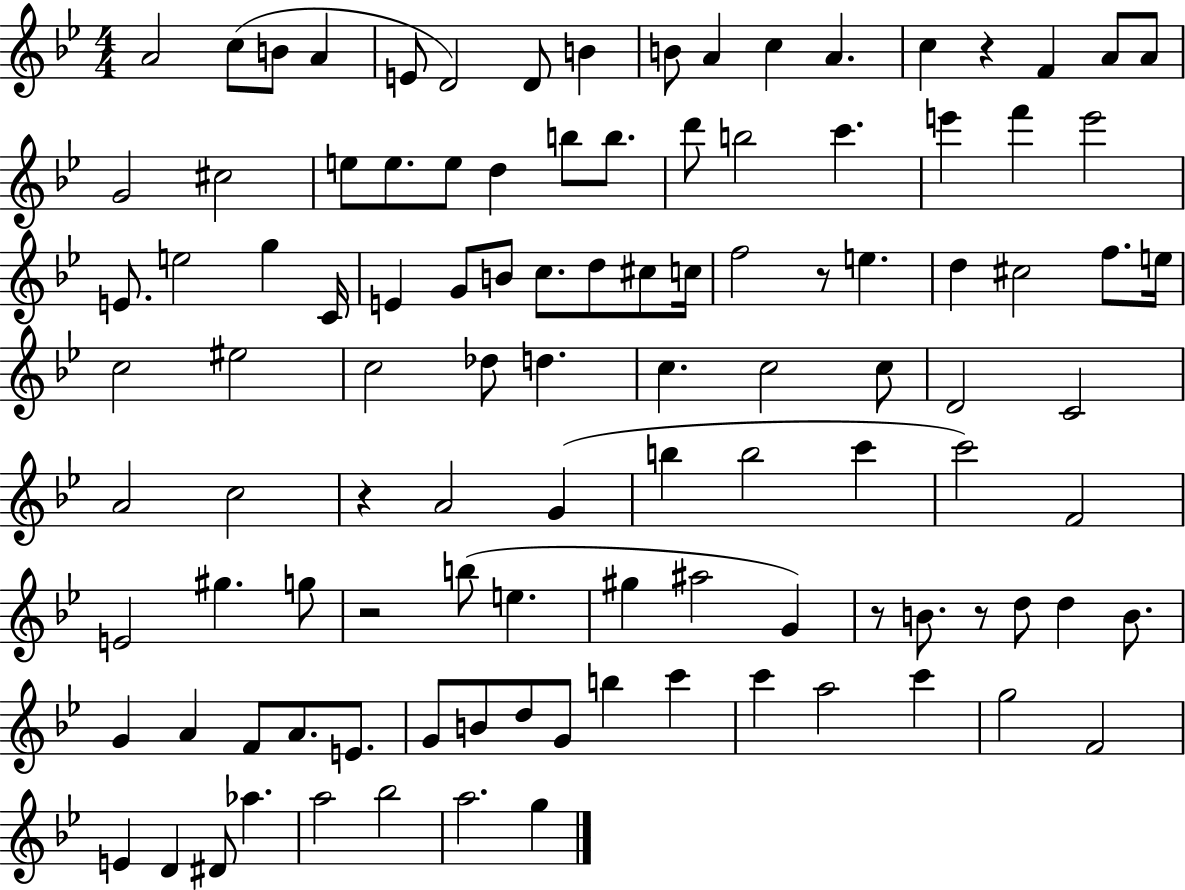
X:1
T:
M:4/4
L:1/8
K:Bb
A4 (c =B A2 | =E D4) D =B2 | =B A2 c2 A3 | c2 z2 F2 A A |
G4 ^c4 | =e =e3/2 =e d2 =b =b3/2 | d' =b4 c'3 | =e'2 f'2 =e'4 |
=E3/2 =e4 g2 C/2 | =E2 G =B c3/2 d ^c =c/2 | f4 z =e3 | d2 ^c4 f3/2 =e/2 |
c4 ^e4 | c4 _d =d3 | c3 c4 c | D4 C4 |
A4 c4 | z2 A4 (G2 | =b2 =b4 c'2 | c'4) F4 |
=E4 ^g3 =g | z4 (=b =e3 | ^g2 ^a4 =G2) | z =B3/2 z d d2 =B3/2 |
G2 A2 F A3/2 =E3/2 | G =B d G =b2 c'2 | c'2 a4 c'2 | g4 F4 |
=E2 D2 ^D _a3 | a4 b4 | a6 g2 |]